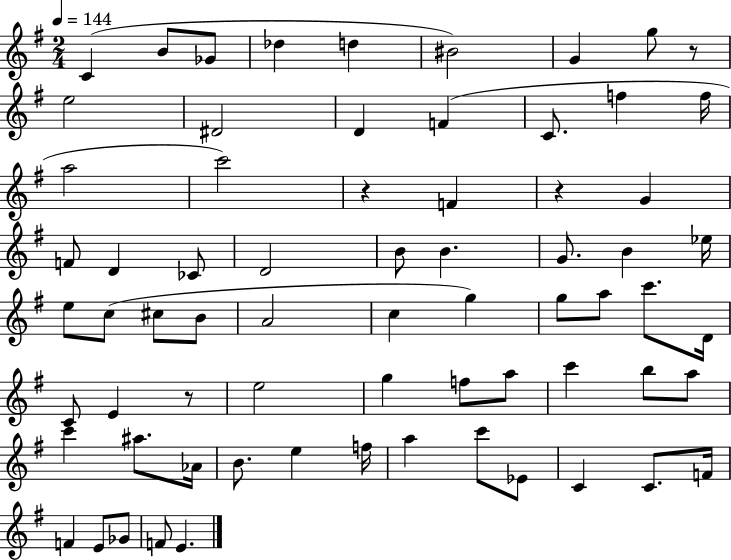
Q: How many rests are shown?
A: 4